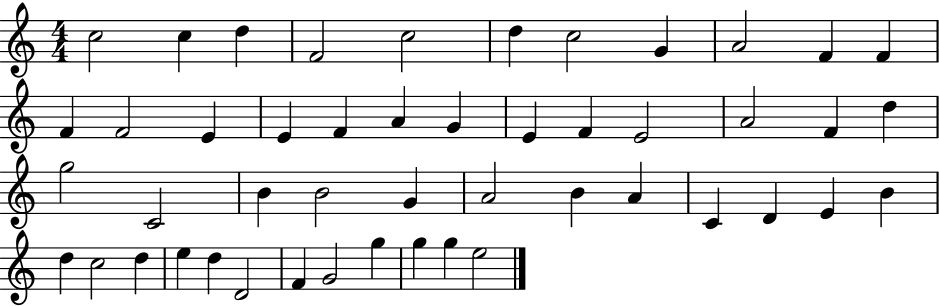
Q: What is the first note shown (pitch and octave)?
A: C5